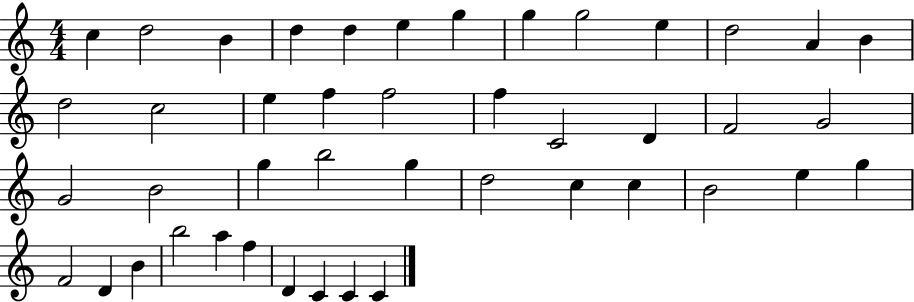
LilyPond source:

{
  \clef treble
  \numericTimeSignature
  \time 4/4
  \key c \major
  c''4 d''2 b'4 | d''4 d''4 e''4 g''4 | g''4 g''2 e''4 | d''2 a'4 b'4 | \break d''2 c''2 | e''4 f''4 f''2 | f''4 c'2 d'4 | f'2 g'2 | \break g'2 b'2 | g''4 b''2 g''4 | d''2 c''4 c''4 | b'2 e''4 g''4 | \break f'2 d'4 b'4 | b''2 a''4 f''4 | d'4 c'4 c'4 c'4 | \bar "|."
}